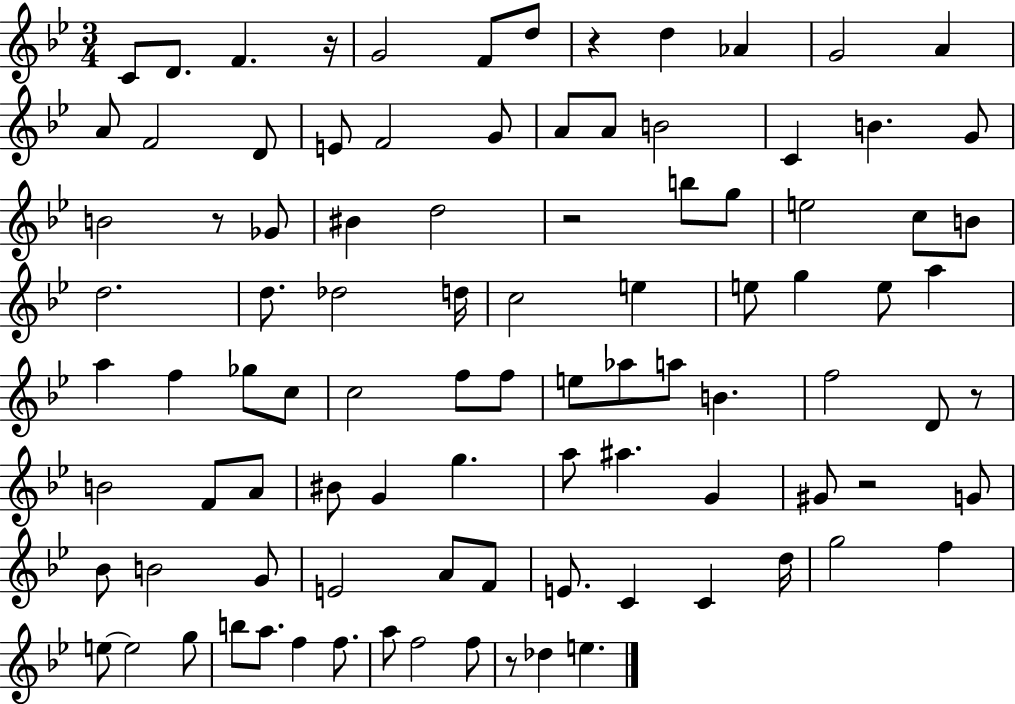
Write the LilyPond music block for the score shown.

{
  \clef treble
  \numericTimeSignature
  \time 3/4
  \key bes \major
  c'8 d'8. f'4. r16 | g'2 f'8 d''8 | r4 d''4 aes'4 | g'2 a'4 | \break a'8 f'2 d'8 | e'8 f'2 g'8 | a'8 a'8 b'2 | c'4 b'4. g'8 | \break b'2 r8 ges'8 | bis'4 d''2 | r2 b''8 g''8 | e''2 c''8 b'8 | \break d''2. | d''8. des''2 d''16 | c''2 e''4 | e''8 g''4 e''8 a''4 | \break a''4 f''4 ges''8 c''8 | c''2 f''8 f''8 | e''8 aes''8 a''8 b'4. | f''2 d'8 r8 | \break b'2 f'8 a'8 | bis'8 g'4 g''4. | a''8 ais''4. g'4 | gis'8 r2 g'8 | \break bes'8 b'2 g'8 | e'2 a'8 f'8 | e'8. c'4 c'4 d''16 | g''2 f''4 | \break e''8~ e''2 g''8 | b''8 a''8. f''4 f''8. | a''8 f''2 f''8 | r8 des''4 e''4. | \break \bar "|."
}